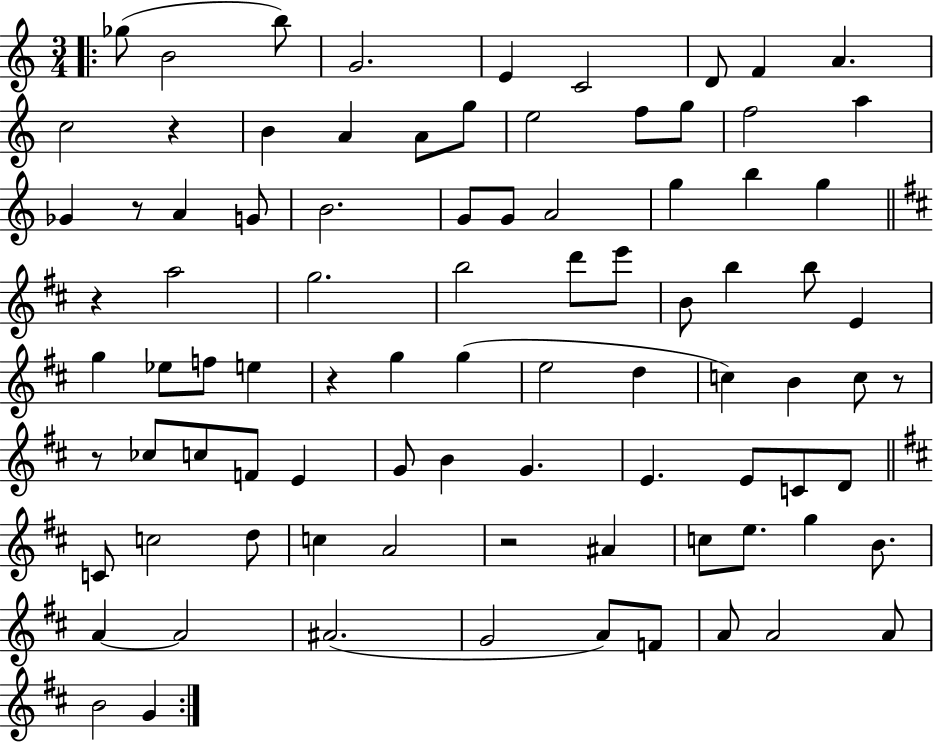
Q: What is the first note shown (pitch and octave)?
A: Gb5